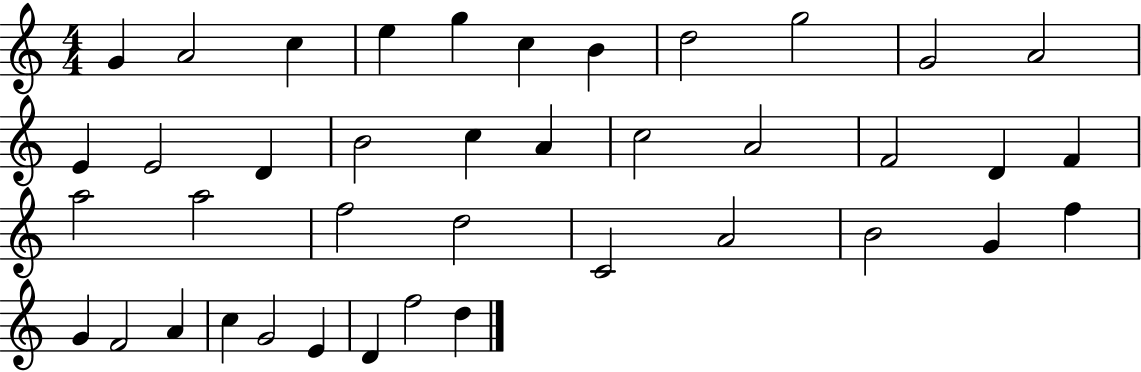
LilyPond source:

{
  \clef treble
  \numericTimeSignature
  \time 4/4
  \key c \major
  g'4 a'2 c''4 | e''4 g''4 c''4 b'4 | d''2 g''2 | g'2 a'2 | \break e'4 e'2 d'4 | b'2 c''4 a'4 | c''2 a'2 | f'2 d'4 f'4 | \break a''2 a''2 | f''2 d''2 | c'2 a'2 | b'2 g'4 f''4 | \break g'4 f'2 a'4 | c''4 g'2 e'4 | d'4 f''2 d''4 | \bar "|."
}